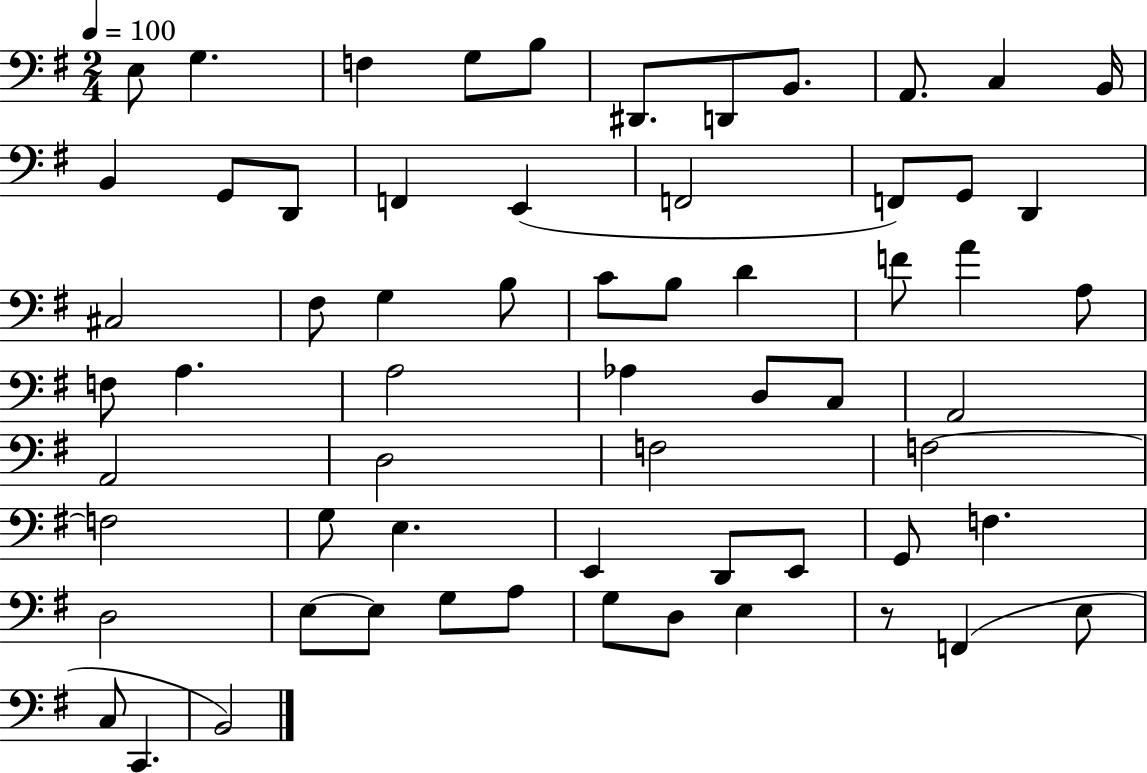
E3/e G3/q. F3/q G3/e B3/e D#2/e. D2/e B2/e. A2/e. C3/q B2/s B2/q G2/e D2/e F2/q E2/q F2/h F2/e G2/e D2/q C#3/h F#3/e G3/q B3/e C4/e B3/e D4/q F4/e A4/q A3/e F3/e A3/q. A3/h Ab3/q D3/e C3/e A2/h A2/h D3/h F3/h F3/h F3/h G3/e E3/q. E2/q D2/e E2/e G2/e F3/q. D3/h E3/e E3/e G3/e A3/e G3/e D3/e E3/q R/e F2/q E3/e C3/e C2/q. B2/h